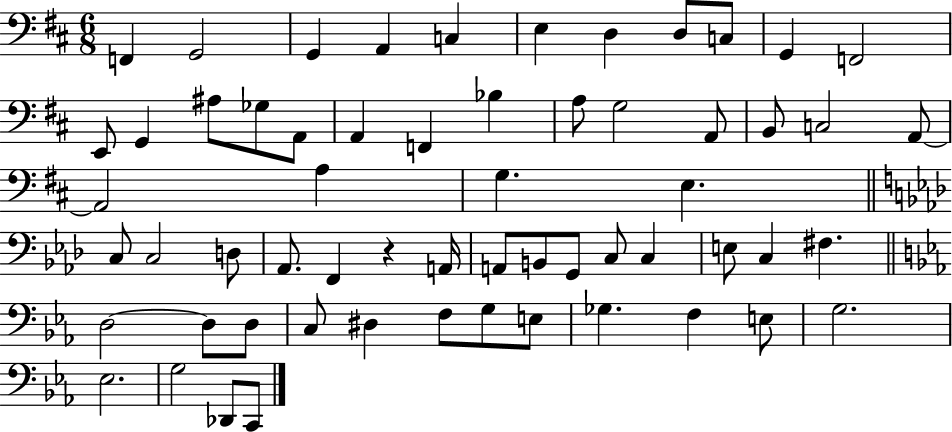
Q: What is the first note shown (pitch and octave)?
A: F2